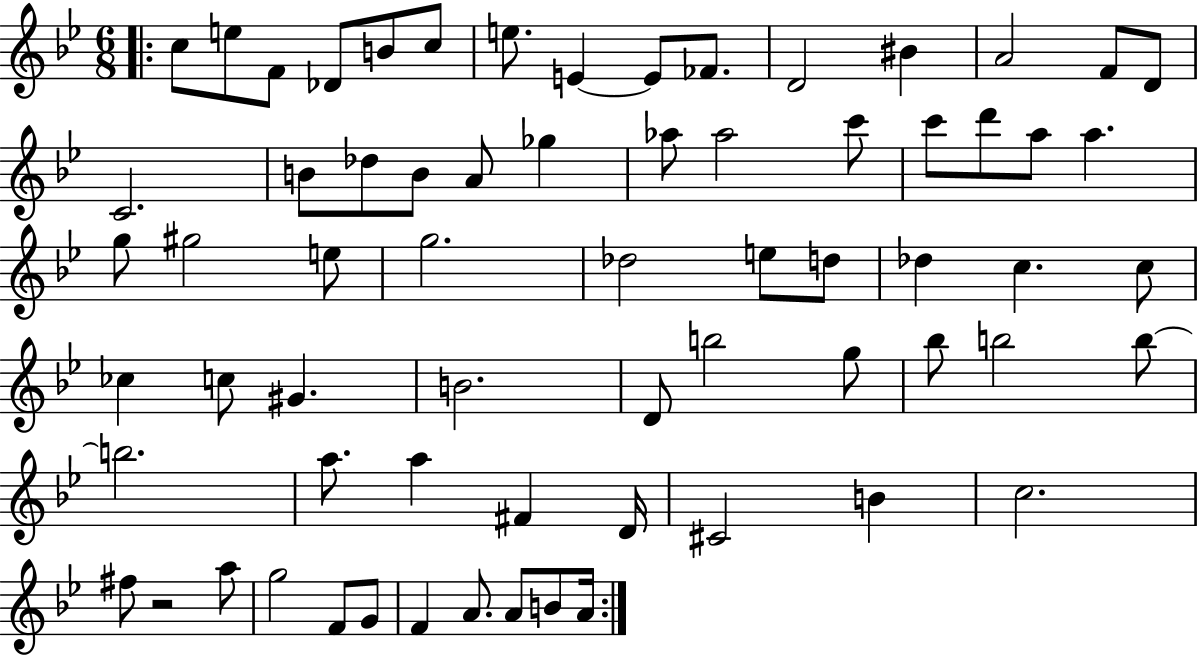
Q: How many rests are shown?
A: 1